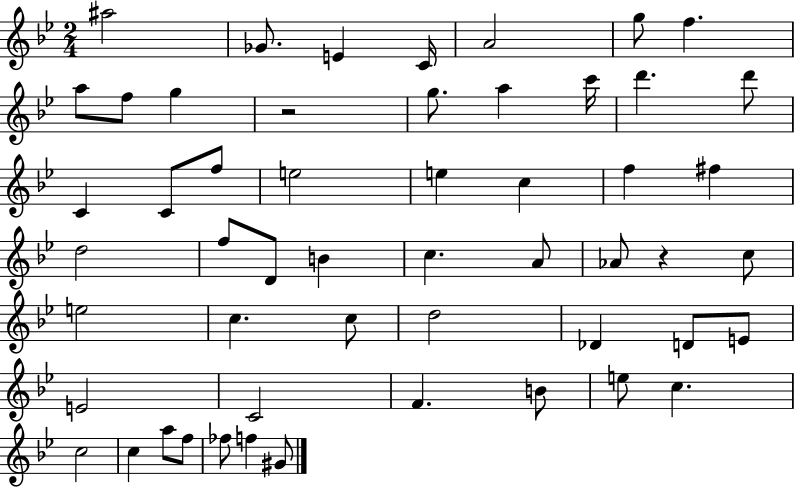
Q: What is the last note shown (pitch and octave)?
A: G#4